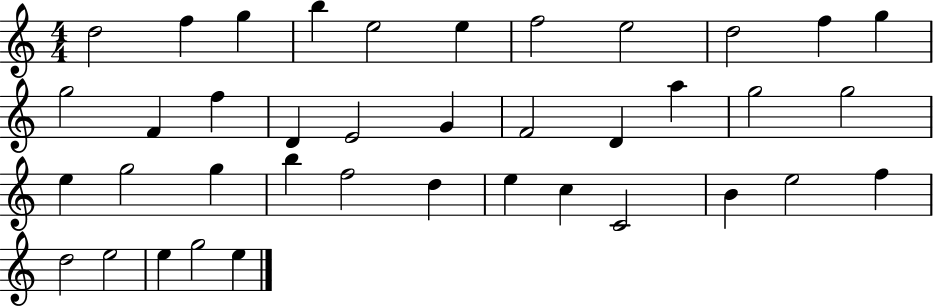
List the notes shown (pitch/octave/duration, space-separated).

D5/h F5/q G5/q B5/q E5/h E5/q F5/h E5/h D5/h F5/q G5/q G5/h F4/q F5/q D4/q E4/h G4/q F4/h D4/q A5/q G5/h G5/h E5/q G5/h G5/q B5/q F5/h D5/q E5/q C5/q C4/h B4/q E5/h F5/q D5/h E5/h E5/q G5/h E5/q